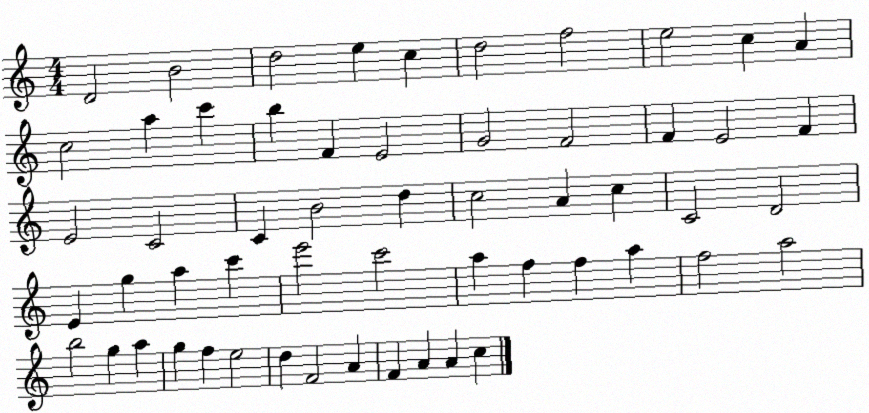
X:1
T:
M:4/4
L:1/8
K:C
D4 B4 | d4 e2 c2 | d4 f4 | e4 c2 A2 |
c4 a2 c'2 | b2 F2 E4 | G4 F4 | F2 E4 F2 |
E4 C4 | C2 B4 d2 | c4 A2 c2 | C4 D4 |
E2 g2 a2 c'2 | e'4 c'4 | a2 f2 f2 a2 | f4 a4 |
b4 g2 a2 | g2 f2 e4 | d2 F4 A2 | F2 A2 A2 c2 |]